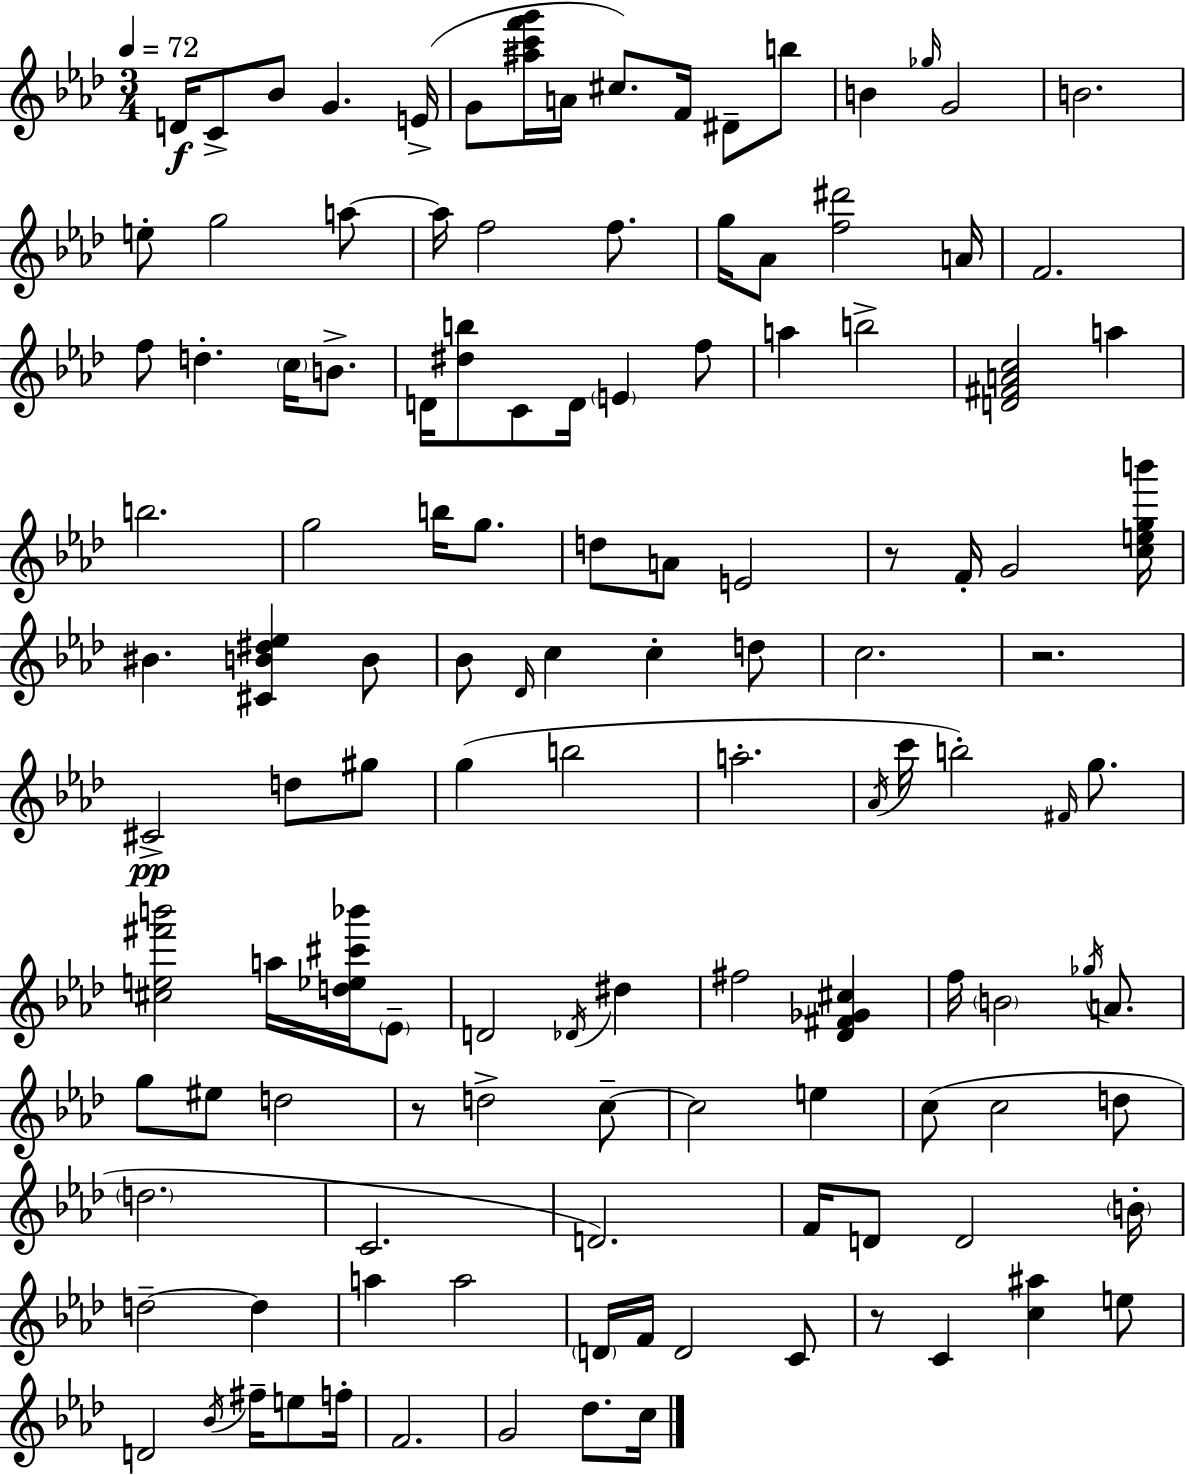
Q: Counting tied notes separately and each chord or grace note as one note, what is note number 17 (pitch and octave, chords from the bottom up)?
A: E5